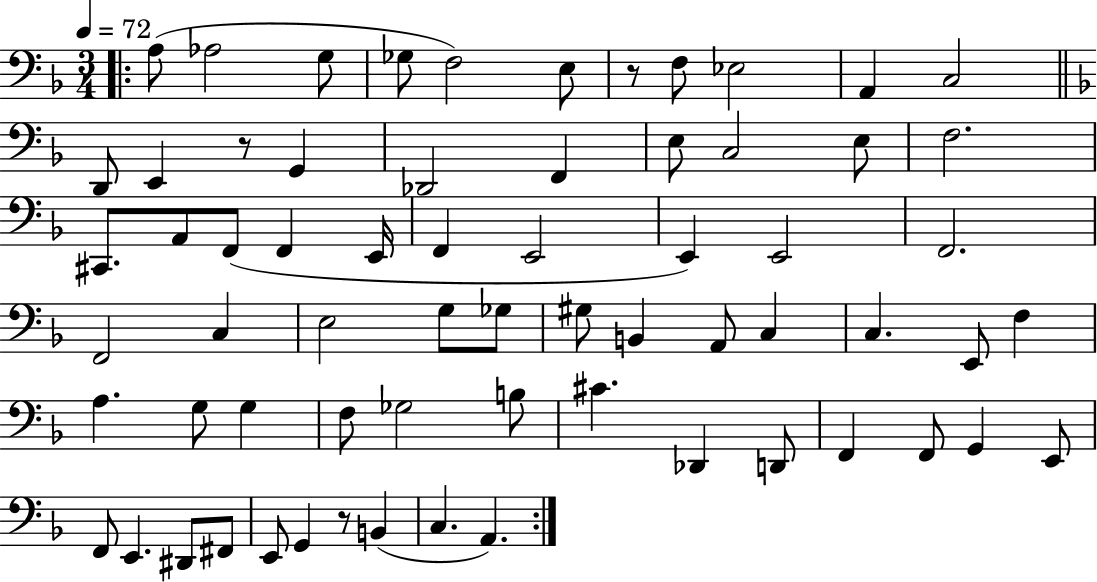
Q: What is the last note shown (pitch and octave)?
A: A2